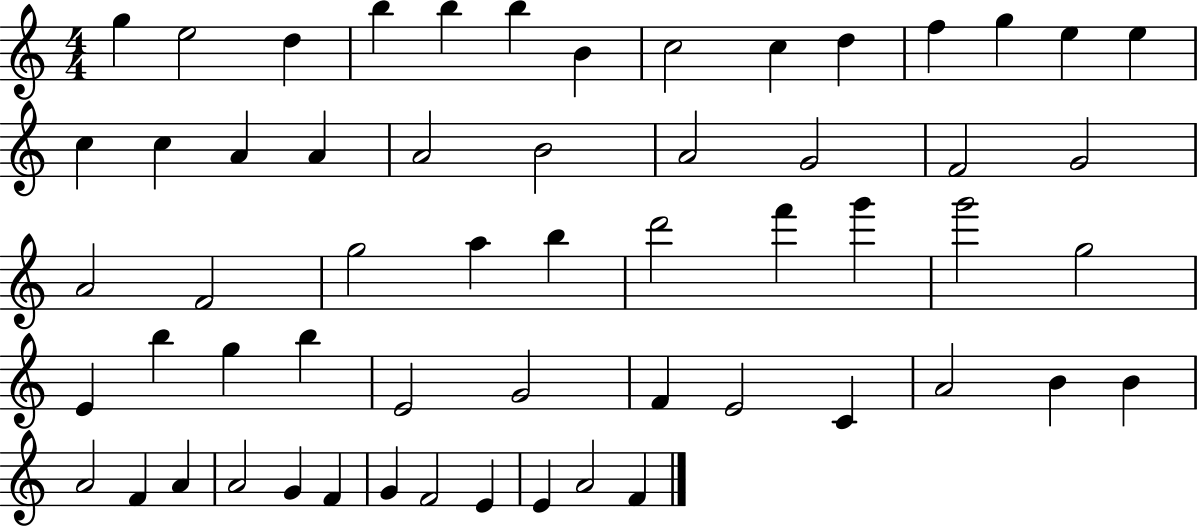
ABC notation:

X:1
T:
M:4/4
L:1/8
K:C
g2 e4 d2 | b2 b2 b2 B2 | c4 c2 d2 | f2 g2 e2 e2 |
c2 c2 A2 A2 | A4 B4 | A4 G4 | F4 G4 |
A4 F4 | g4 a2 b2 | d'4 f'2 g'2 | g'4 g4 |
E2 b2 g2 b2 | E4 G4 | F2 E4 C2 | A4 B2 B2 |
A4 F2 A2 | A4 G2 F2 | G2 F4 E2 | E2 A4 F2 |]